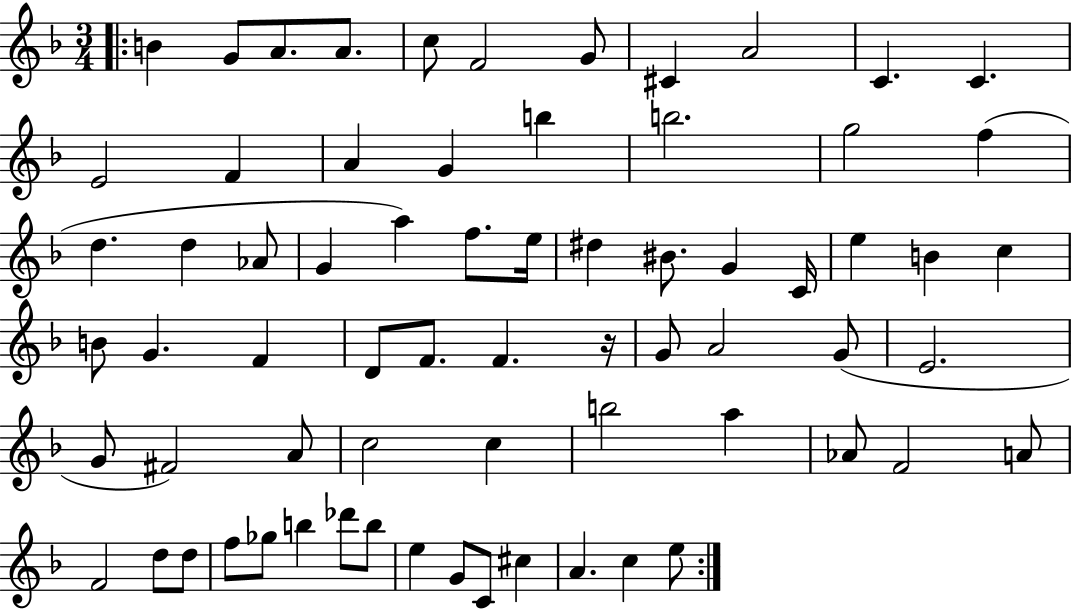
{
  \clef treble
  \numericTimeSignature
  \time 3/4
  \key f \major
  \repeat volta 2 { \bar ".|:" b'4 g'8 a'8. a'8. | c''8 f'2 g'8 | cis'4 a'2 | c'4. c'4. | \break e'2 f'4 | a'4 g'4 b''4 | b''2. | g''2 f''4( | \break d''4. d''4 aes'8 | g'4 a''4) f''8. e''16 | dis''4 bis'8. g'4 c'16 | e''4 b'4 c''4 | \break b'8 g'4. f'4 | d'8 f'8. f'4. r16 | g'8 a'2 g'8( | e'2. | \break g'8 fis'2) a'8 | c''2 c''4 | b''2 a''4 | aes'8 f'2 a'8 | \break f'2 d''8 d''8 | f''8 ges''8 b''4 des'''8 b''8 | e''4 g'8 c'8 cis''4 | a'4. c''4 e''8 | \break }
}